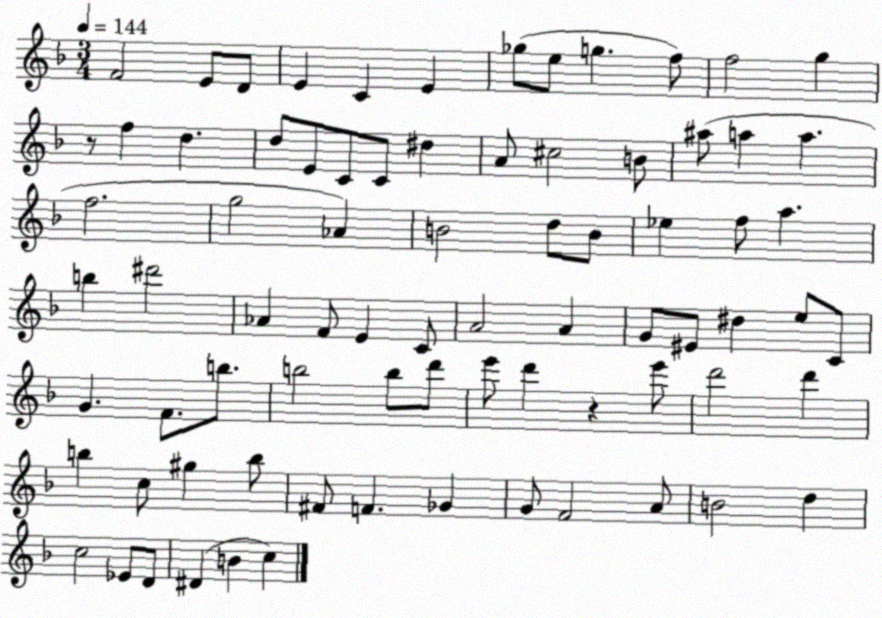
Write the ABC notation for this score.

X:1
T:
M:3/4
L:1/8
Q:1/4=144
K:F
F4 E D | E2 C2 E2 | (_g e =g3 f) | f4 g2 |
z f2 d3 | d E C C ^d2 | A ^c4 =B | (^a =a2 =a3 |
f6 | g4 _A2) | =B4 d =B | _e2 f a3 |
=b2 ^d'4 | _A2 F E2 C | A4 A2 | G ^E ^d2 =e C |
G3 F3/2 =b3/2 | =b4 =b d' | e' d'2 z2 e' | d'4 d'2 |
=b2 c ^g2 =b | ^F =F3 _G2 | G F4 A | =B4 d2 |
c4 _E D | (^D2 =B2 c2) |]